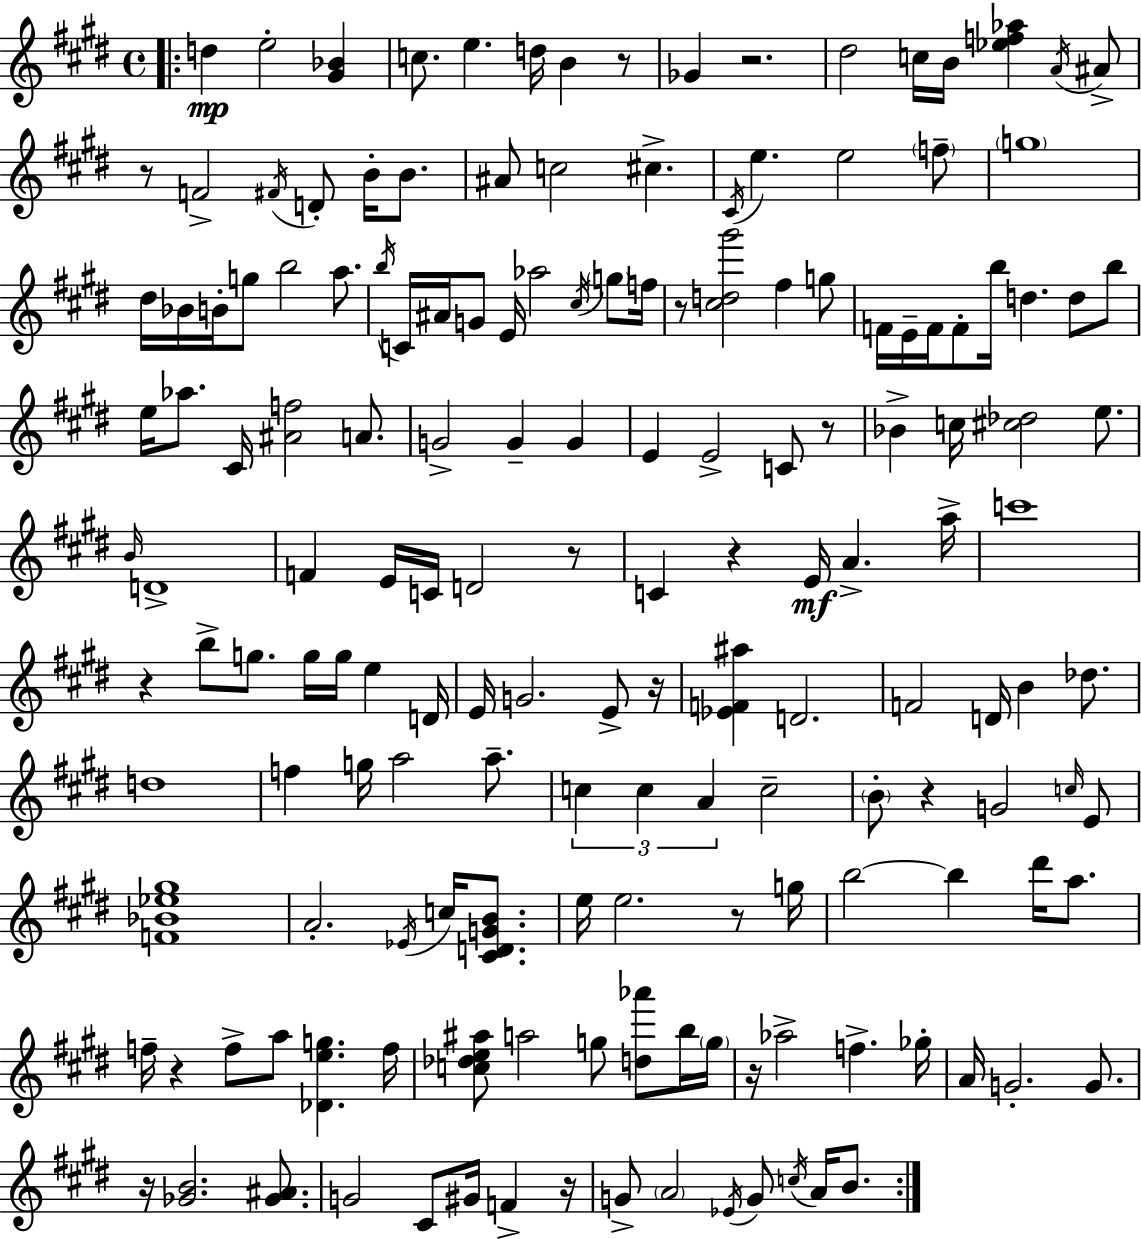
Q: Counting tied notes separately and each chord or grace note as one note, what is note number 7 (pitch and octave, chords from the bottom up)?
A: B4